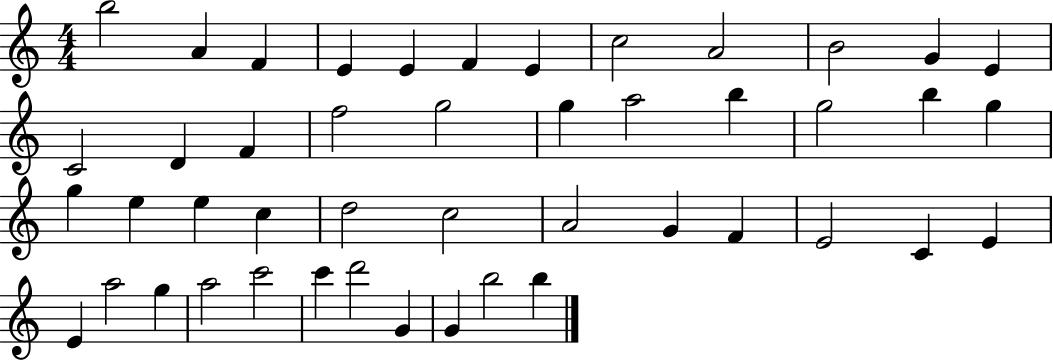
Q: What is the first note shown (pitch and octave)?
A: B5